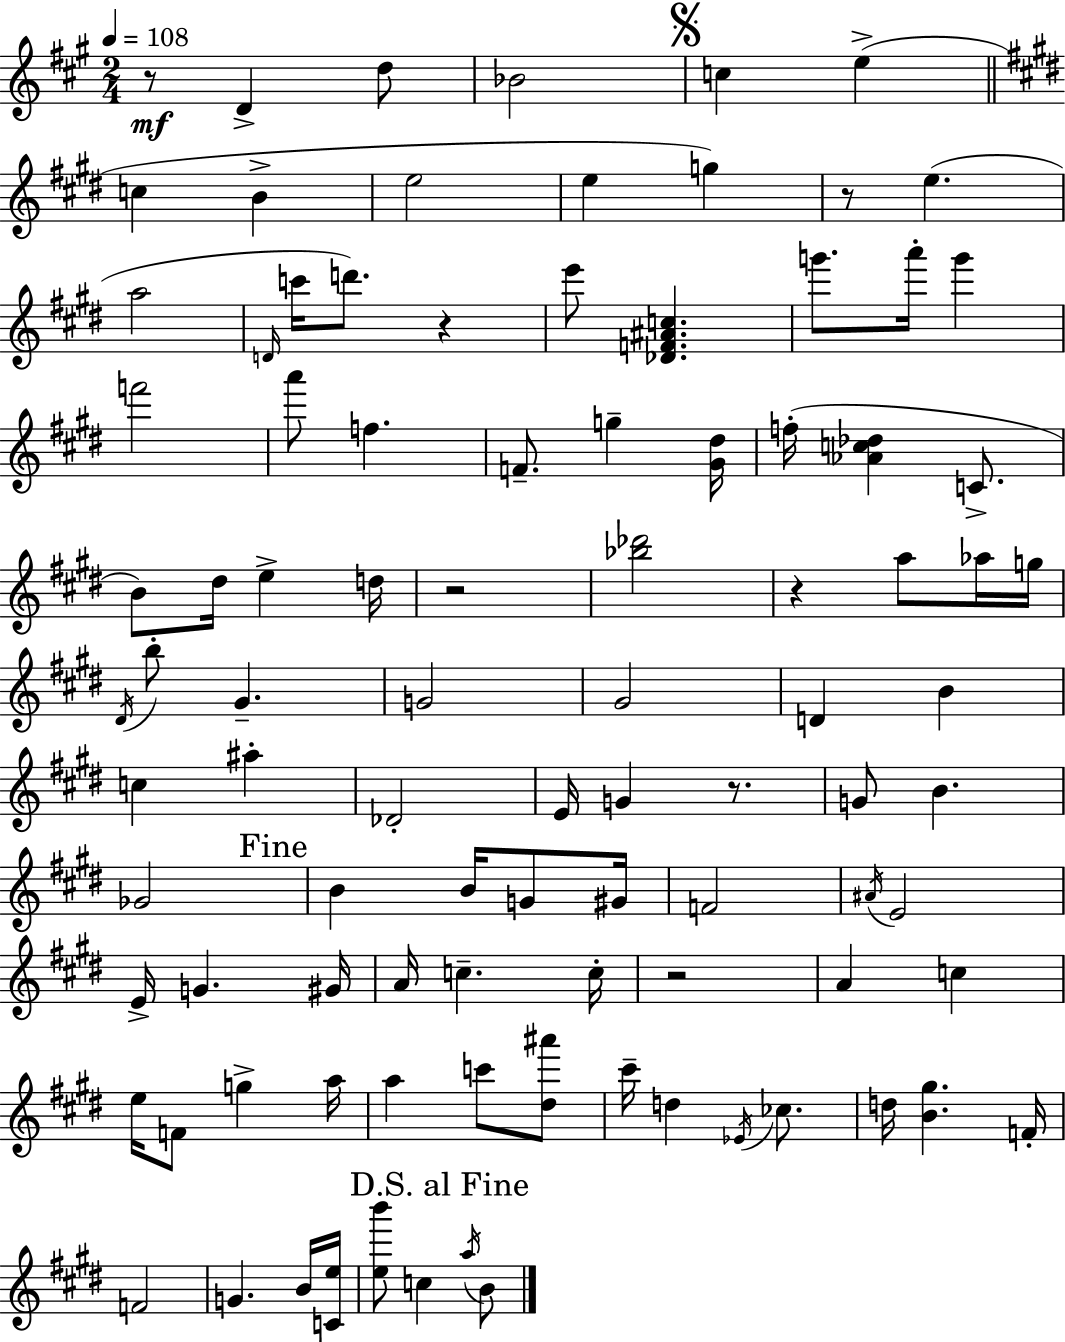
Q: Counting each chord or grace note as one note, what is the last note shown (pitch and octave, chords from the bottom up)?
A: B4